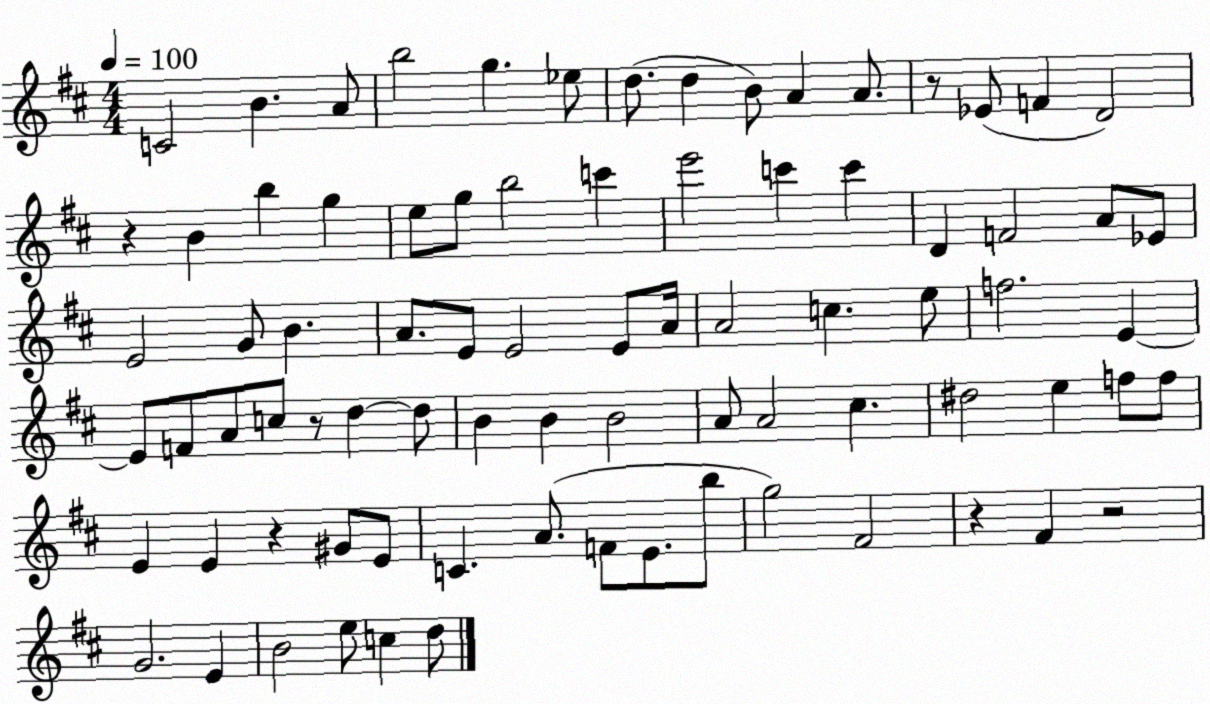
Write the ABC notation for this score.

X:1
T:
M:4/4
L:1/8
Q:1/4=100
K:D
=C4 B3 A | b4 g3 _e | (d3/2 d2 B) A2 A3/2 | z (_E =F2 D4) |
z2 B2 b2 g2 | e g b4 =c'2 | e'4 =c'2 =c'2 | D2 =F4 A _E |
E4 G B3 | A3/2 E E4 E A/2 | A4 =c3 e | =f6 E2- |
E =F A =c z d2- d | B2 B2 B4 | A A4 c3 | ^d4 e2 =f =f |
E2 E2 z2 ^G E | =C3 (A3/2 =F E3/2 b | g4) F4 | z2 F2 z4 |
G6 E2 | B4 e =c2 d |]